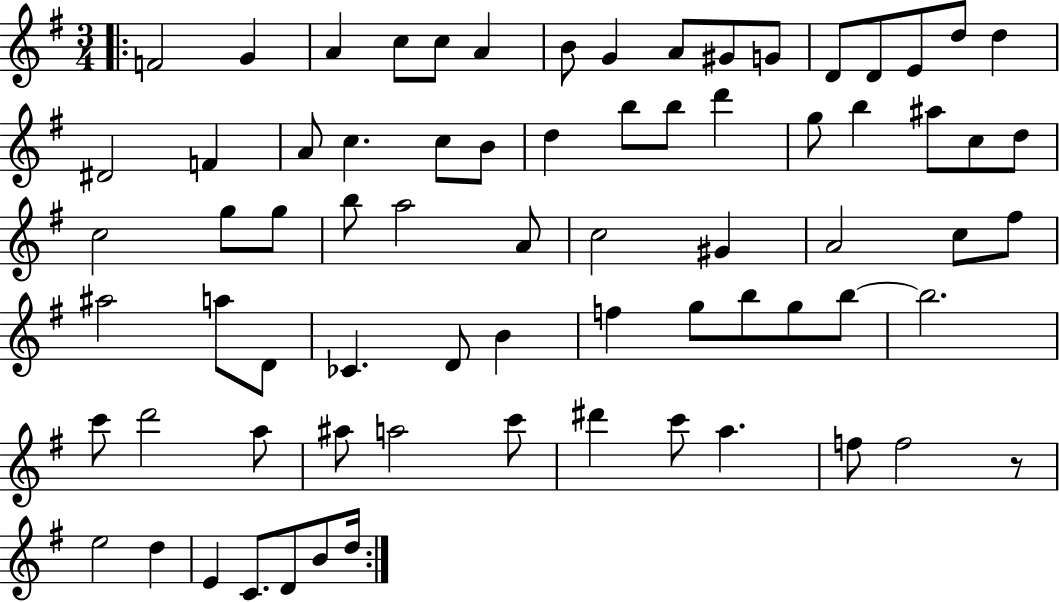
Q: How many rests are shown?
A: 1